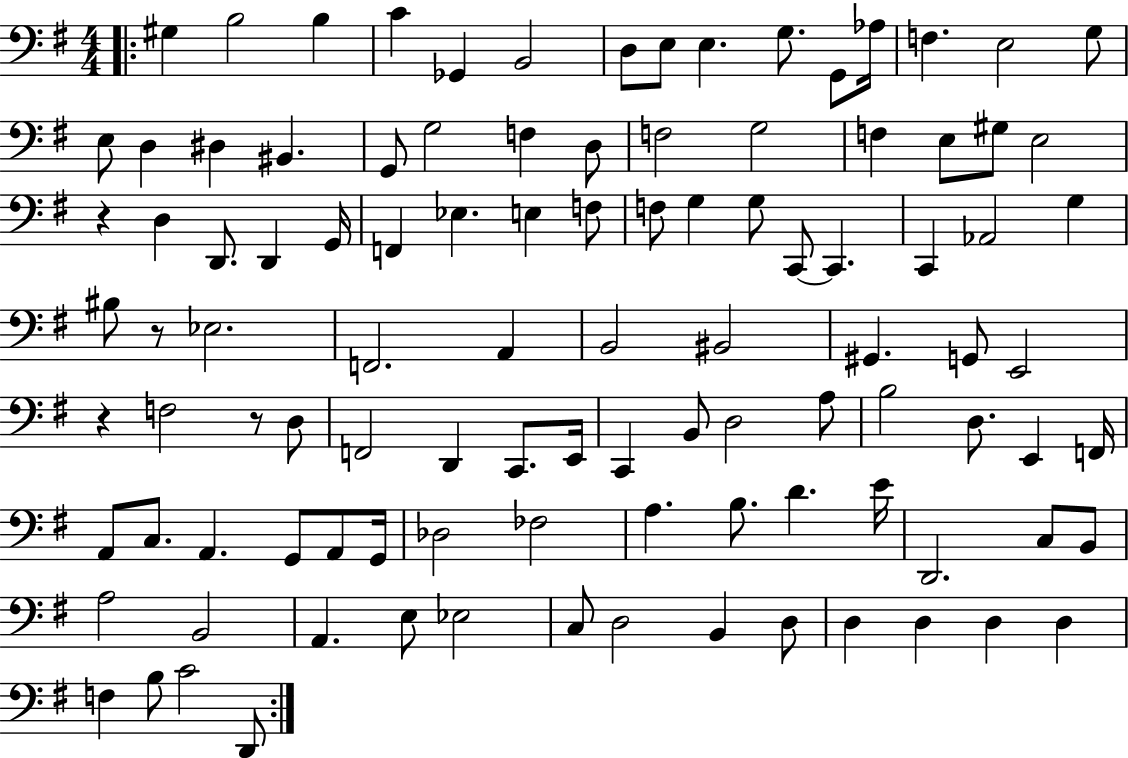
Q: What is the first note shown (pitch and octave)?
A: G#3